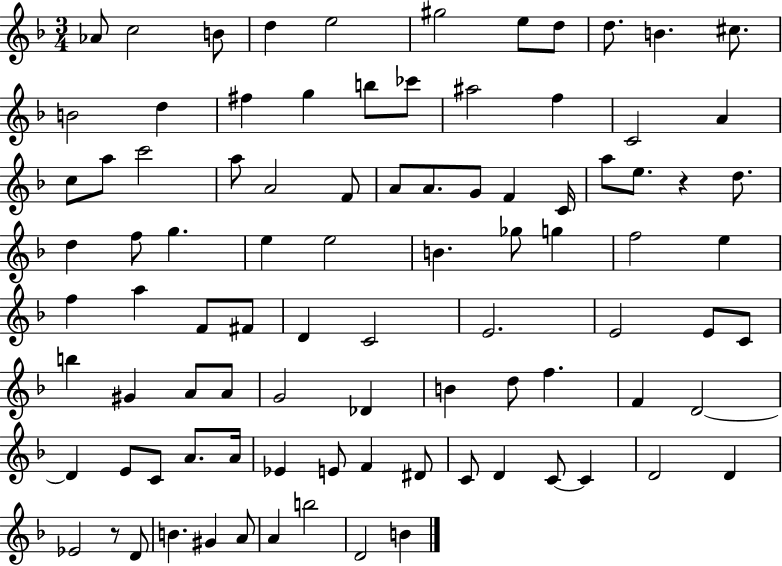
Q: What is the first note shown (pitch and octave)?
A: Ab4